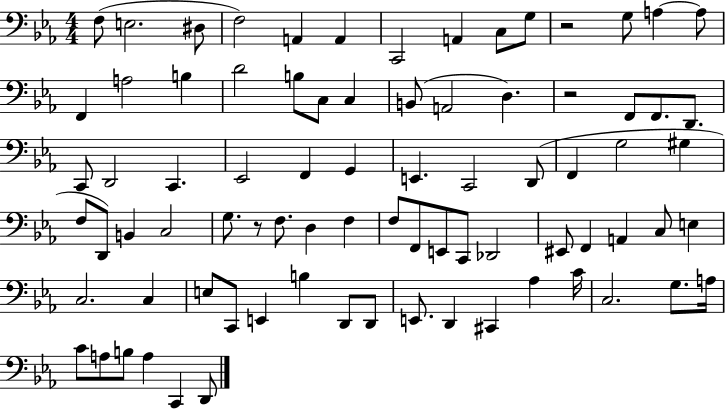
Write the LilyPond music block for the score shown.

{
  \clef bass
  \numericTimeSignature
  \time 4/4
  \key ees \major
  f8( e2. dis8 | f2) a,4 a,4 | c,2 a,4 c8 g8 | r2 g8 a4~ a8 | \break f,4 a2 b4 | d'2 b8 c8 c4 | b,8( a,2 d4.) | r2 f,8 f,8. d,8. | \break c,8 d,2 c,4. | ees,2 f,4 g,4 | e,4. c,2 d,8( | f,4 g2 gis4 | \break f8 d,8) b,4 c2 | g8. r8 f8. d4 f4 | f8 f,8 e,8 c,8 des,2 | eis,8 f,4 a,4 c8 e4 | \break c2. c4 | e8 c,8 e,4 b4 d,8 d,8 | e,8. d,4 cis,4 aes4 c'16 | c2. g8. a16 | \break c'8 a8 b8 a4 c,4 d,8 | \bar "|."
}